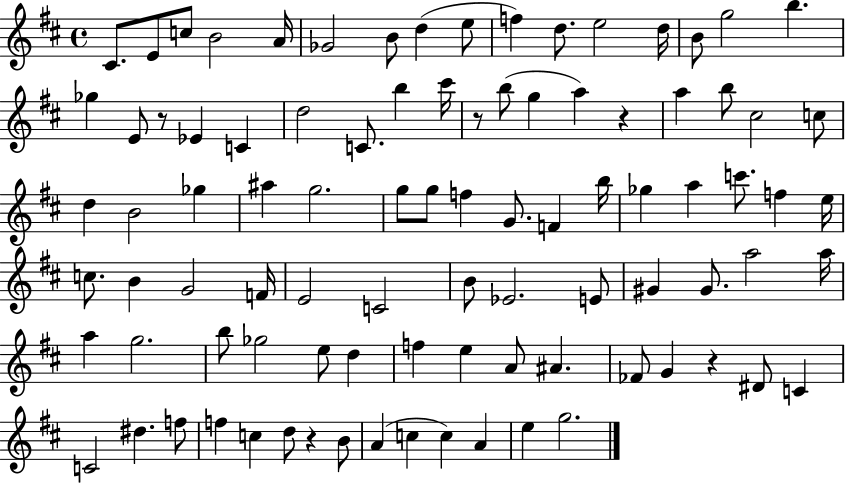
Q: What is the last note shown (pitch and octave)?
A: G5